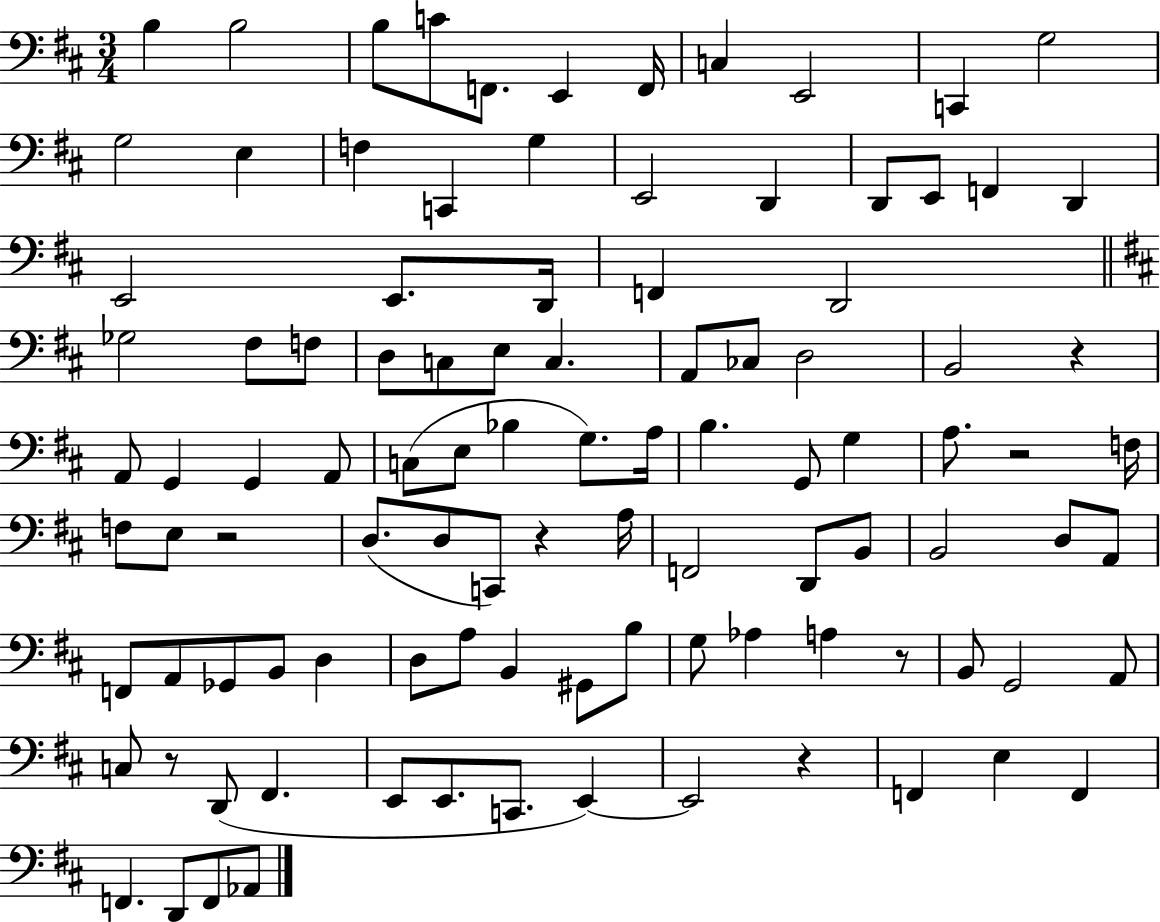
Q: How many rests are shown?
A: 7